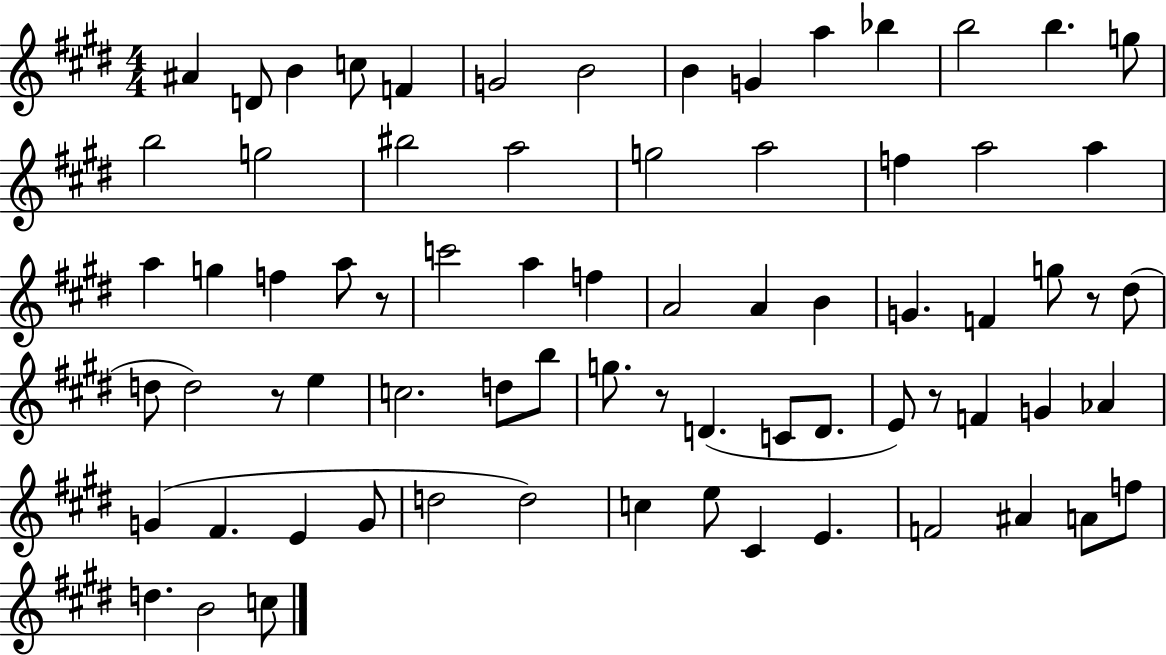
{
  \clef treble
  \numericTimeSignature
  \time 4/4
  \key e \major
  ais'4 d'8 b'4 c''8 f'4 | g'2 b'2 | b'4 g'4 a''4 bes''4 | b''2 b''4. g''8 | \break b''2 g''2 | bis''2 a''2 | g''2 a''2 | f''4 a''2 a''4 | \break a''4 g''4 f''4 a''8 r8 | c'''2 a''4 f''4 | a'2 a'4 b'4 | g'4. f'4 g''8 r8 dis''8( | \break d''8 d''2) r8 e''4 | c''2. d''8 b''8 | g''8. r8 d'4.( c'8 d'8. | e'8) r8 f'4 g'4 aes'4 | \break g'4( fis'4. e'4 g'8 | d''2 d''2) | c''4 e''8 cis'4 e'4. | f'2 ais'4 a'8 f''8 | \break d''4. b'2 c''8 | \bar "|."
}